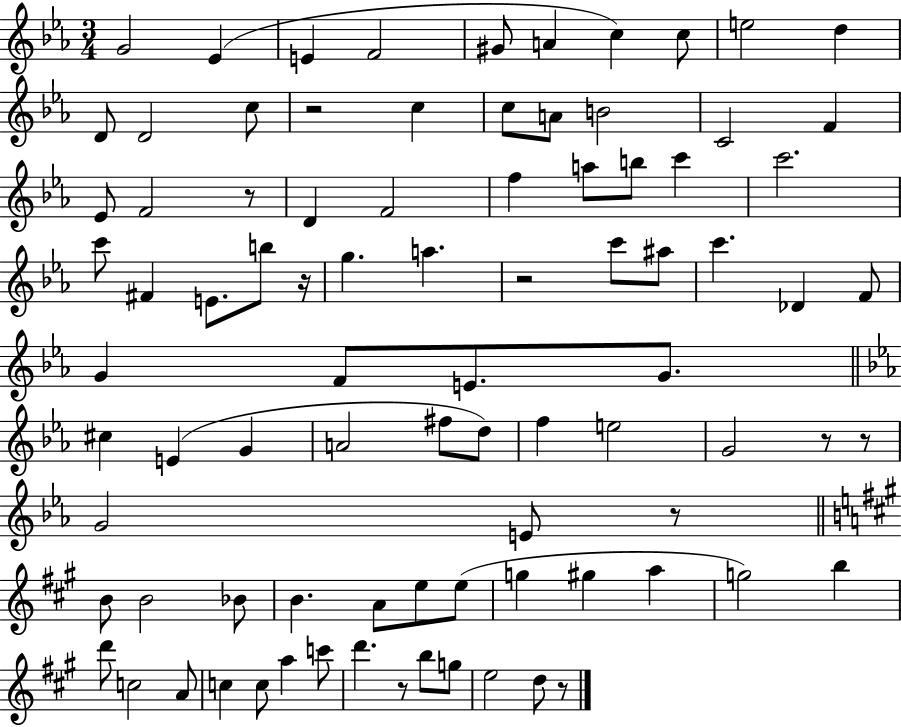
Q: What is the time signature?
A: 3/4